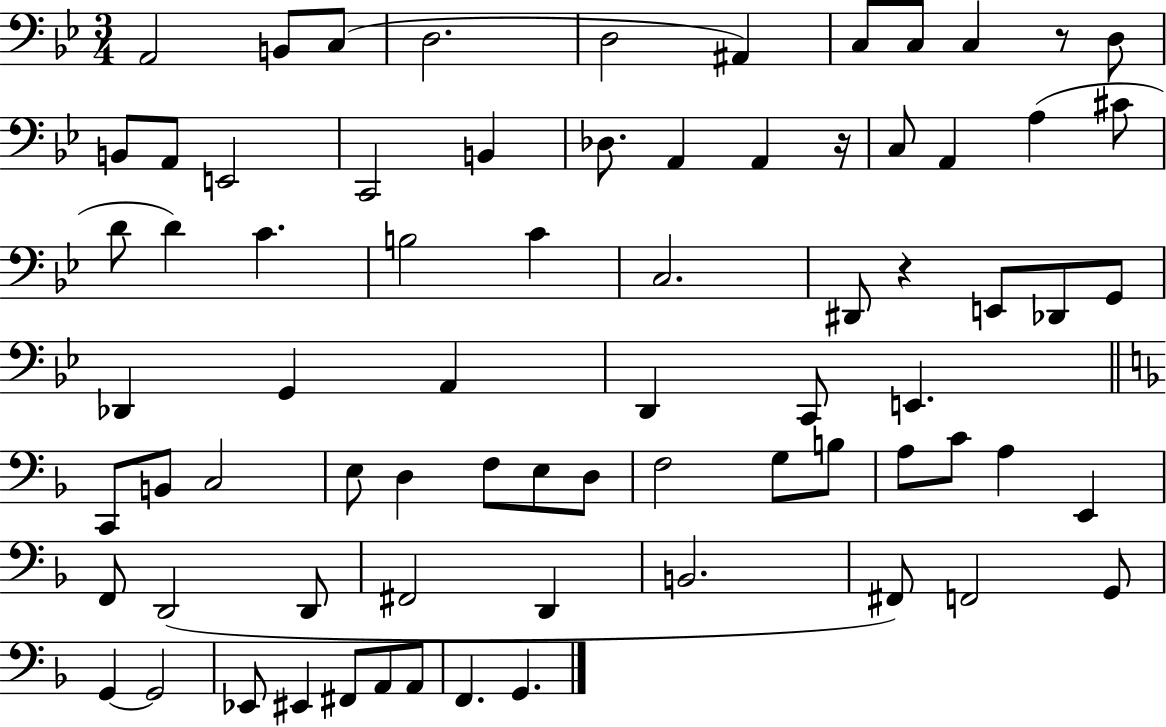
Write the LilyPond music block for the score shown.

{
  \clef bass
  \numericTimeSignature
  \time 3/4
  \key bes \major
  a,2 b,8 c8( | d2. | d2 ais,4) | c8 c8 c4 r8 d8 | \break b,8 a,8 e,2 | c,2 b,4 | des8. a,4 a,4 r16 | c8 a,4 a4( cis'8 | \break d'8 d'4) c'4. | b2 c'4 | c2. | dis,8 r4 e,8 des,8 g,8 | \break des,4 g,4 a,4 | d,4 c,8 e,4. | \bar "||" \break \key f \major c,8 b,8 c2 | e8 d4 f8 e8 d8 | f2 g8 b8 | a8 c'8 a4 e,4 | \break f,8 d,2( d,8 | fis,2 d,4 | b,2. | fis,8) f,2 g,8 | \break g,4~ g,2 | ees,8 eis,4 fis,8 a,8 a,8 | f,4. g,4. | \bar "|."
}